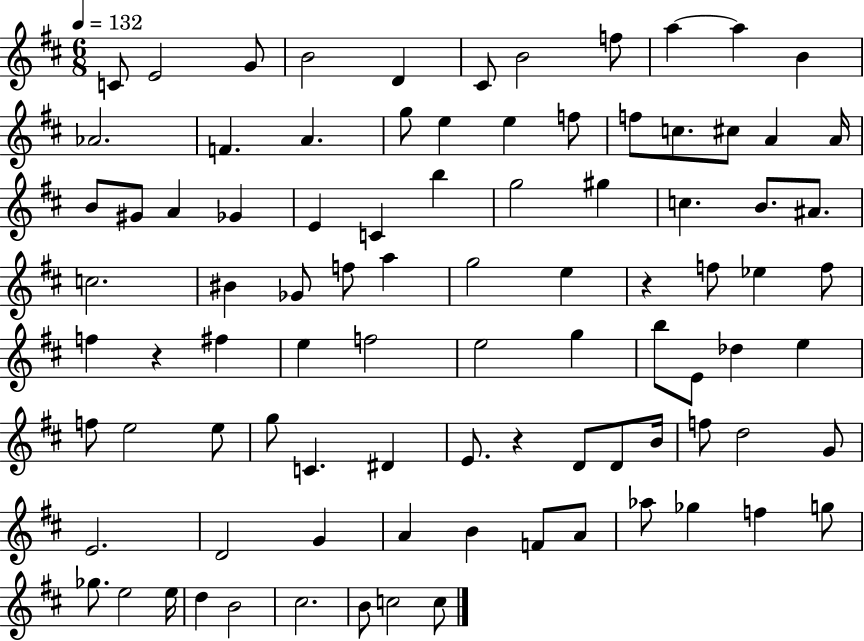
X:1
T:
M:6/8
L:1/8
Q:1/4=132
K:D
=C E4 G | B4 D2 | C B4 =f | a2- a2 B2 |
_A6 | =F3 A3 | g e2 e2 =f | =f =c3/2 ^c A2 A/2 |
B ^G A2 _G2 | E2 =C2 b2 | g4 ^g2 | =c3 B3/2 ^A3/2 |
=c6 | ^B2 _G =f a2 | g4 e2 | z2 =f _e2 =f |
=f2 z2 ^f2 | e2 =f4 | e4 g2 | b E _d2 e2 |
=f e4 e | g =C3 ^D2 | E3/2 z2 D D B/2 | =f d4 G |
E6 | D4 G2 | A2 B2 =F A | _a _g2 =f2 =g |
_g3/2 e4 e/2 | d2 B4 | c6 | B =c4 =c |]